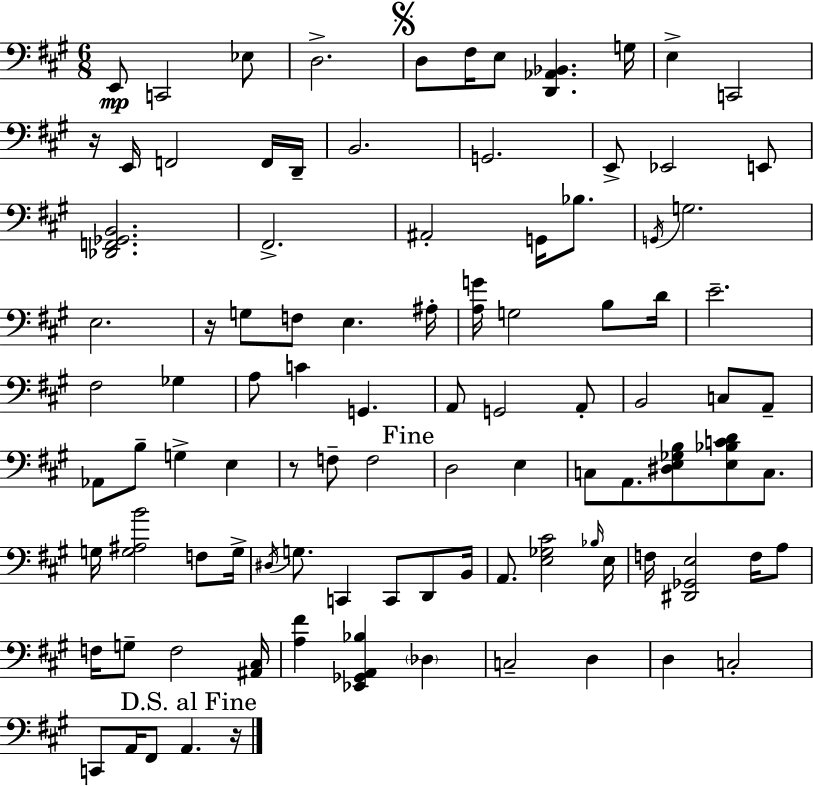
E2/e C2/h Eb3/e D3/h. D3/e F#3/s E3/e [D2,Ab2,Bb2]/q. G3/s E3/q C2/h R/s E2/s F2/h F2/s D2/s B2/h. G2/h. E2/e Eb2/h E2/e [Db2,F2,Gb2,B2]/h. F#2/h. A#2/h G2/s Bb3/e. {G2/s} G3/h. E3/h. R/s G3/e F3/e E3/q. A#3/s [A3,G4]/s G3/h B3/e D4/s E4/h. F#3/h Gb3/q A3/e C4/q G2/q. A2/e G2/h A2/e B2/h C3/e A2/e Ab2/e B3/e G3/q E3/q R/e F3/e F3/h D3/h E3/q C3/e A2/e. [D#3,E3,Gb3,B3]/e [E3,Bb3,C4,D4]/e C3/e. G3/s [G3,A#3,B4]/h F3/e G3/s {D#3/s} G3/e. C2/q C2/e D2/e B2/s A2/e. [E3,Gb3,C#4]/h {Bb3/s} E3/s F3/s [D#2,Gb2,E3]/h F3/s A3/e F3/s G3/e F3/h [A#2,C#3]/s [A3,F#4]/q [Eb2,Gb2,A2,Bb3]/q Db3/q C3/h D3/q D3/q C3/h C2/e A2/s F#2/e A2/q. R/s